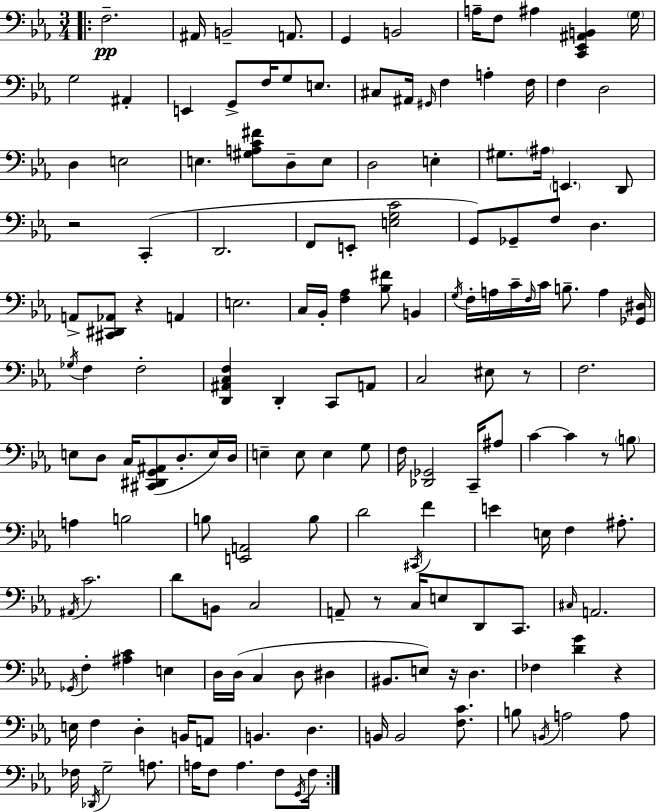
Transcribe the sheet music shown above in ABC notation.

X:1
T:
M:3/4
L:1/8
K:Eb clef=bass
|: !pp!!tenuto!F,6 | ^A,,/2 !tenuto!=B,,4 =A,,3/2 | G,,2 =B,,4 | !tenuto!=A,/2 F, ^A,2 [C,,E,,^A,,=B,,]2 G,/2 |
G,4 .^A,,2 | =E,,2 !accent!G,, F,/2 G, =E,3/2 | ^C, ^A,,/2 {^G,,/2} F,2 .=A,2 F,/2 | F,2 D,4 |
D,2 =E,4 | =E,3 [^G,=A,C^F] !tenuto!D, =E, | D,4 .=E,2 | ^G,3/2 ^A,/2 =E,,3 D,, |
z4 (.C,,2 | D,,6 | F,, .=E,, [=E,G,C]4 | G,,) !tenuto!_G,, F, D,3 |
!accent!=A,, [^C,,^D,,_A,,] z2 =A,,2 | =E,6 | C,/2 .B,,/2 [F,A,]2 [B,^F] =B,,2 | {/G,/2} .F,/2 =A,/2 !tenuto!C/2 {F,/2} C/2 !tenuto!=B,3/2 =A,2 [_G,,^D,]/2 |
{/_G,/2} F,2 .F,4 | [D,,^A,,C,F,]2 .D,,2 C,, =A,, | C,4 ^E, z | F,6 |
=E, D, C,/2 ([^C,,^D,,G,,^A,,] .=D,3/2 =E,/2) =D,/2 | !tenuto!=E,2 =E, =E,2 G, | F,/2 [_D,,_G,,]4 !tenuto!C,,/2 ^A, | C2- C2 z =B, |
=A,2 =B,4 | =B, [=E,,=A,,]4 =B, | D4 {/^C,,/2} F2 | =E2 =E,/2 F,2 .^A,3/2 |
{/^A,,/2} C6 | D =B,, C,4 | !tenuto!=A,, z C,/2 =E, D,, C,,3/2 | {^C,/2} =A,,6 |
{/_G,,/2} .F,2 [^A,C]2 =E,2 | D,/2 (D,/2 C,2 D, ^D,2 | ^B,,3/2 =E,) z/2 D,3 | _F,2 [DG]2 z2 |
=E,/2 F,2 .D,2 =B,,/2 =A,, | =B,,3 D,3 | =B,,/2 =B,,4 [F,C]3/2 | =B, {/=B,,/2} =A,4 =A, |
_F,/2 {/_D,,/2} !tenuto!G,4 =A,3/2 | =A,/2 F, =A,3 F, {/G,,/2} F,/2 :|